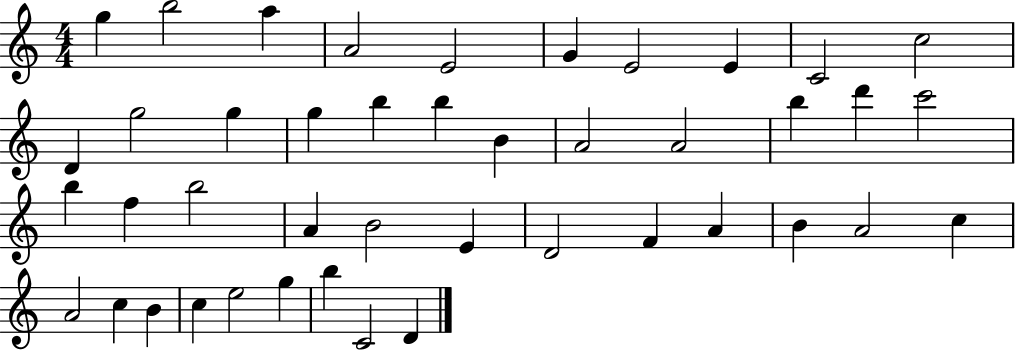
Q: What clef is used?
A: treble